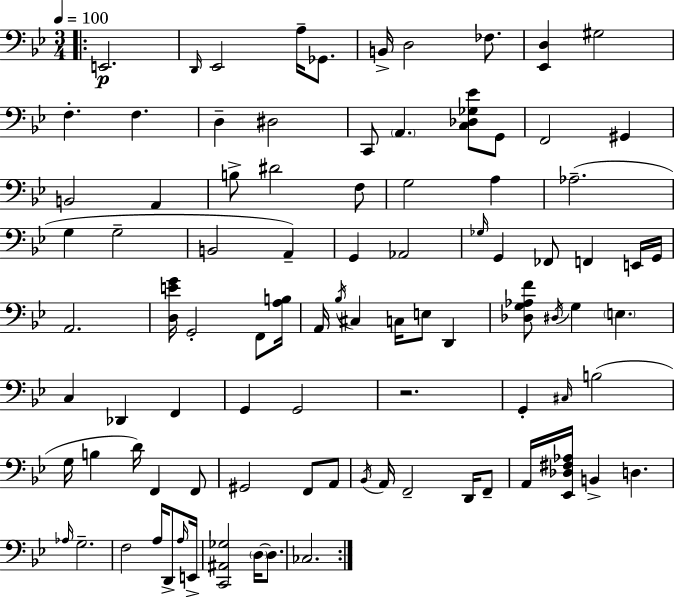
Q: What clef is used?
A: bass